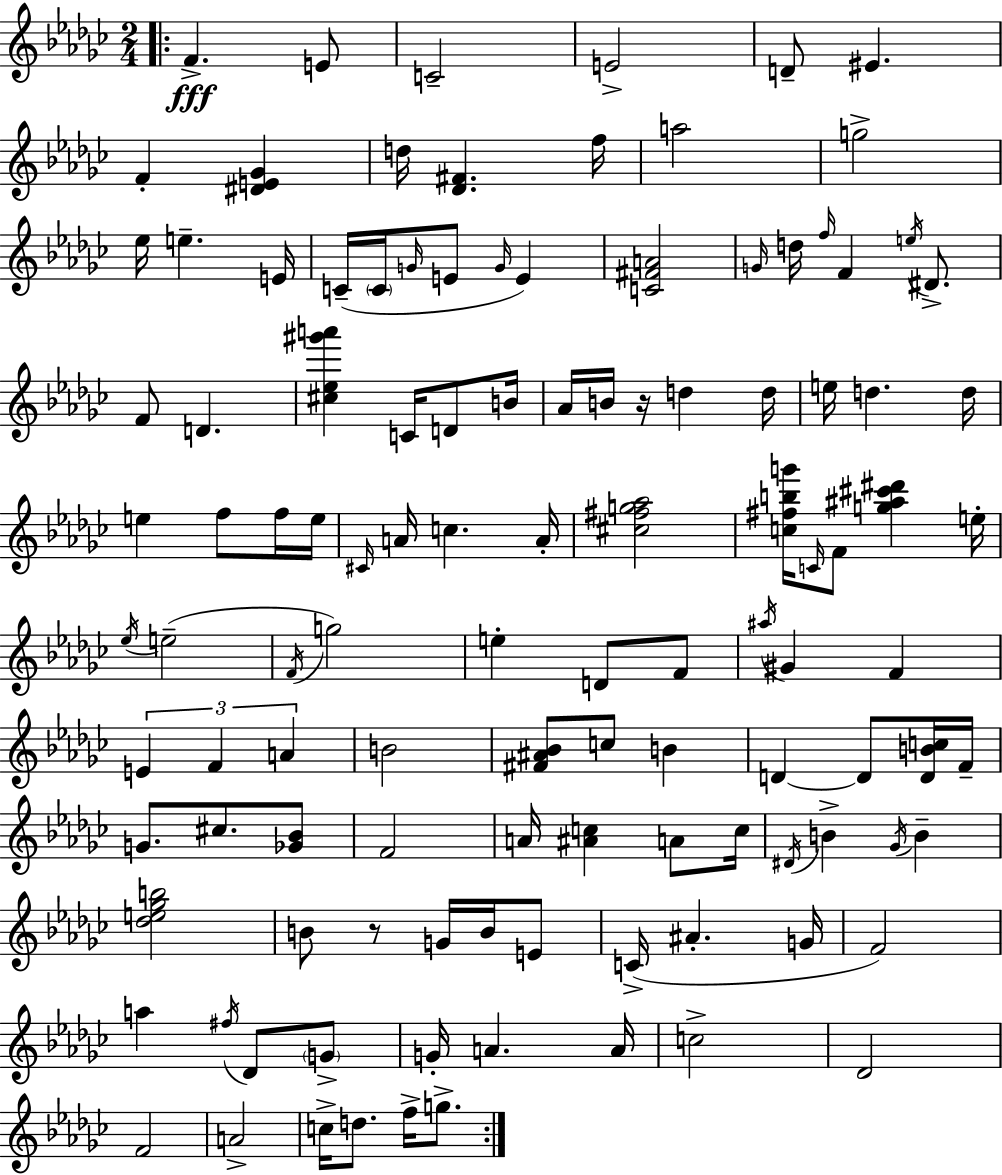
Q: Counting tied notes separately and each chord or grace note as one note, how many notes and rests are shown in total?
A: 115